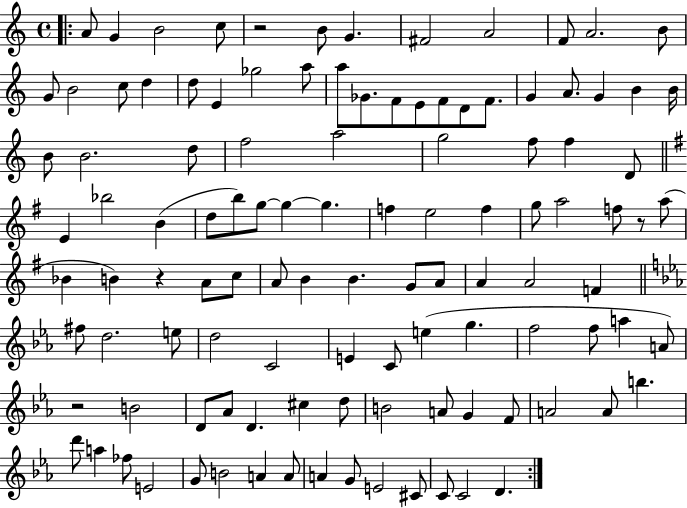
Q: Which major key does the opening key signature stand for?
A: C major